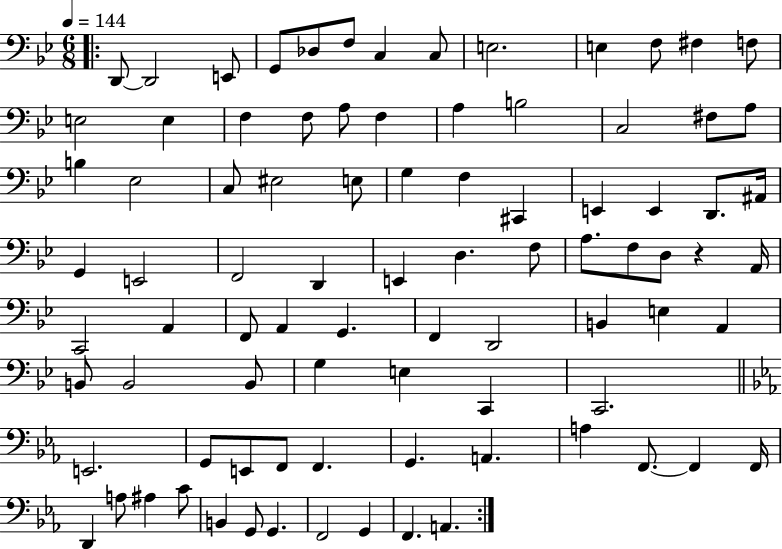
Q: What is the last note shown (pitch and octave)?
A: A2